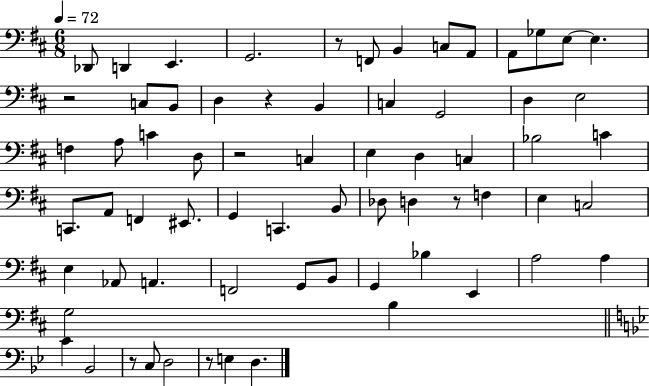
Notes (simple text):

Db2/e D2/q E2/q. G2/h. R/e F2/e B2/q C3/e A2/e A2/e Gb3/e E3/e E3/q. R/h C3/e B2/e D3/q R/q B2/q C3/q G2/h D3/q E3/h F3/q A3/e C4/q D3/e R/h C3/q E3/q D3/q C3/q Bb3/h C4/q C2/e. A2/e F2/q E#2/e. G2/q C2/q. B2/e Db3/e D3/q R/e F3/q E3/q C3/h E3/q Ab2/e A2/q. F2/h G2/e B2/e G2/q Bb3/q E2/q A3/h A3/q G3/h B3/q C4/q Bb2/h R/e C3/e D3/h R/e E3/q D3/q.